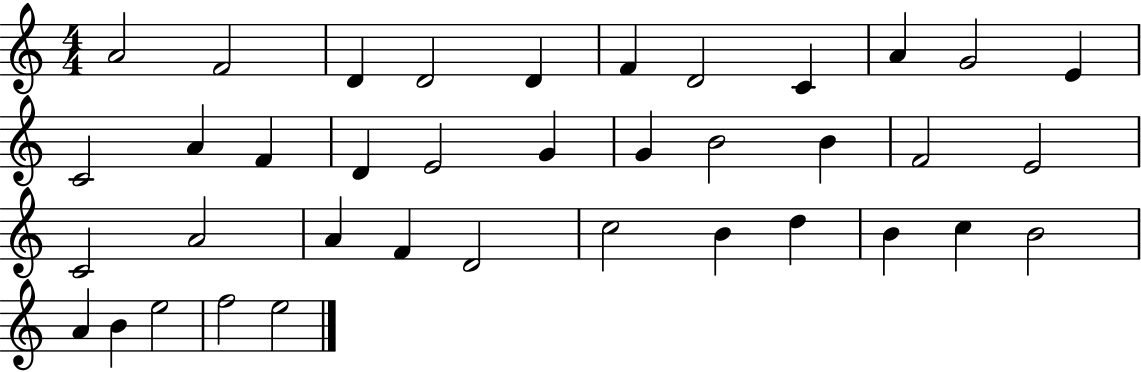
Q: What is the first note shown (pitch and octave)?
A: A4